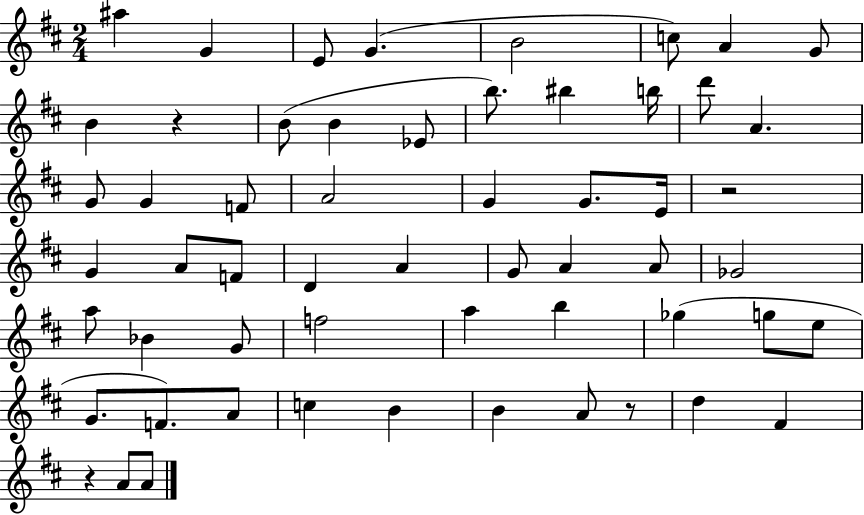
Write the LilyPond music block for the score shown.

{
  \clef treble
  \numericTimeSignature
  \time 2/4
  \key d \major
  ais''4 g'4 | e'8 g'4.( | b'2 | c''8) a'4 g'8 | \break b'4 r4 | b'8( b'4 ees'8 | b''8.) bis''4 b''16 | d'''8 a'4. | \break g'8 g'4 f'8 | a'2 | g'4 g'8. e'16 | r2 | \break g'4 a'8 f'8 | d'4 a'4 | g'8 a'4 a'8 | ges'2 | \break a''8 bes'4 g'8 | f''2 | a''4 b''4 | ges''4( g''8 e''8 | \break g'8. f'8.) a'8 | c''4 b'4 | b'4 a'8 r8 | d''4 fis'4 | \break r4 a'8 a'8 | \bar "|."
}